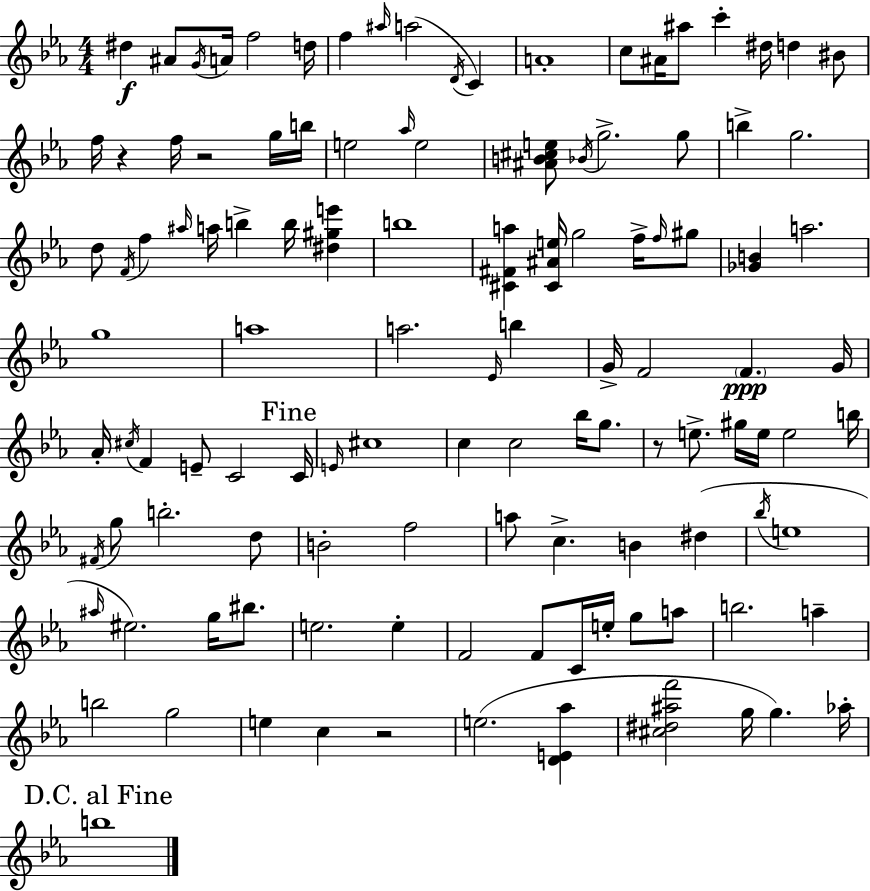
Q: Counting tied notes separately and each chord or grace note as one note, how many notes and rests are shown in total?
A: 116